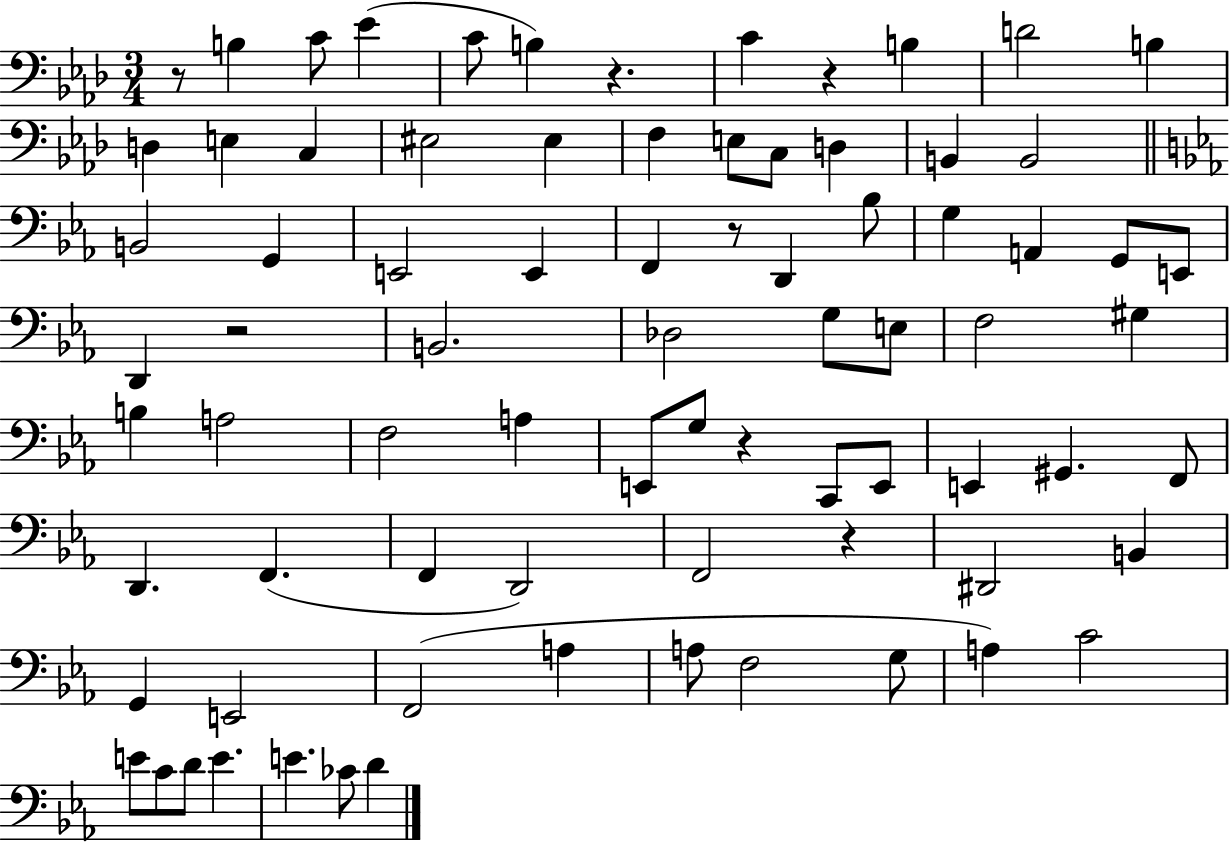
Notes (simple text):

R/e B3/q C4/e Eb4/q C4/e B3/q R/q. C4/q R/q B3/q D4/h B3/q D3/q E3/q C3/q E#3/h E#3/q F3/q E3/e C3/e D3/q B2/q B2/h B2/h G2/q E2/h E2/q F2/q R/e D2/q Bb3/e G3/q A2/q G2/e E2/e D2/q R/h B2/h. Db3/h G3/e E3/e F3/h G#3/q B3/q A3/h F3/h A3/q E2/e G3/e R/q C2/e E2/e E2/q G#2/q. F2/e D2/q. F2/q. F2/q D2/h F2/h R/q D#2/h B2/q G2/q E2/h F2/h A3/q A3/e F3/h G3/e A3/q C4/h E4/e C4/e D4/e E4/q. E4/q. Cb4/e D4/q